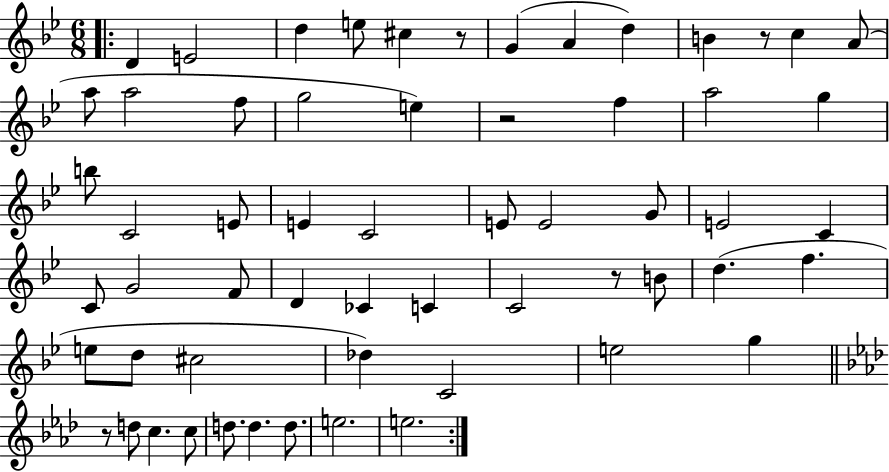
D4/q E4/h D5/q E5/e C#5/q R/e G4/q A4/q D5/q B4/q R/e C5/q A4/e A5/e A5/h F5/e G5/h E5/q R/h F5/q A5/h G5/q B5/e C4/h E4/e E4/q C4/h E4/e E4/h G4/e E4/h C4/q C4/e G4/h F4/e D4/q Cb4/q C4/q C4/h R/e B4/e D5/q. F5/q. E5/e D5/e C#5/h Db5/q C4/h E5/h G5/q R/e D5/e C5/q. C5/e D5/e. D5/q. D5/e. E5/h. E5/h.